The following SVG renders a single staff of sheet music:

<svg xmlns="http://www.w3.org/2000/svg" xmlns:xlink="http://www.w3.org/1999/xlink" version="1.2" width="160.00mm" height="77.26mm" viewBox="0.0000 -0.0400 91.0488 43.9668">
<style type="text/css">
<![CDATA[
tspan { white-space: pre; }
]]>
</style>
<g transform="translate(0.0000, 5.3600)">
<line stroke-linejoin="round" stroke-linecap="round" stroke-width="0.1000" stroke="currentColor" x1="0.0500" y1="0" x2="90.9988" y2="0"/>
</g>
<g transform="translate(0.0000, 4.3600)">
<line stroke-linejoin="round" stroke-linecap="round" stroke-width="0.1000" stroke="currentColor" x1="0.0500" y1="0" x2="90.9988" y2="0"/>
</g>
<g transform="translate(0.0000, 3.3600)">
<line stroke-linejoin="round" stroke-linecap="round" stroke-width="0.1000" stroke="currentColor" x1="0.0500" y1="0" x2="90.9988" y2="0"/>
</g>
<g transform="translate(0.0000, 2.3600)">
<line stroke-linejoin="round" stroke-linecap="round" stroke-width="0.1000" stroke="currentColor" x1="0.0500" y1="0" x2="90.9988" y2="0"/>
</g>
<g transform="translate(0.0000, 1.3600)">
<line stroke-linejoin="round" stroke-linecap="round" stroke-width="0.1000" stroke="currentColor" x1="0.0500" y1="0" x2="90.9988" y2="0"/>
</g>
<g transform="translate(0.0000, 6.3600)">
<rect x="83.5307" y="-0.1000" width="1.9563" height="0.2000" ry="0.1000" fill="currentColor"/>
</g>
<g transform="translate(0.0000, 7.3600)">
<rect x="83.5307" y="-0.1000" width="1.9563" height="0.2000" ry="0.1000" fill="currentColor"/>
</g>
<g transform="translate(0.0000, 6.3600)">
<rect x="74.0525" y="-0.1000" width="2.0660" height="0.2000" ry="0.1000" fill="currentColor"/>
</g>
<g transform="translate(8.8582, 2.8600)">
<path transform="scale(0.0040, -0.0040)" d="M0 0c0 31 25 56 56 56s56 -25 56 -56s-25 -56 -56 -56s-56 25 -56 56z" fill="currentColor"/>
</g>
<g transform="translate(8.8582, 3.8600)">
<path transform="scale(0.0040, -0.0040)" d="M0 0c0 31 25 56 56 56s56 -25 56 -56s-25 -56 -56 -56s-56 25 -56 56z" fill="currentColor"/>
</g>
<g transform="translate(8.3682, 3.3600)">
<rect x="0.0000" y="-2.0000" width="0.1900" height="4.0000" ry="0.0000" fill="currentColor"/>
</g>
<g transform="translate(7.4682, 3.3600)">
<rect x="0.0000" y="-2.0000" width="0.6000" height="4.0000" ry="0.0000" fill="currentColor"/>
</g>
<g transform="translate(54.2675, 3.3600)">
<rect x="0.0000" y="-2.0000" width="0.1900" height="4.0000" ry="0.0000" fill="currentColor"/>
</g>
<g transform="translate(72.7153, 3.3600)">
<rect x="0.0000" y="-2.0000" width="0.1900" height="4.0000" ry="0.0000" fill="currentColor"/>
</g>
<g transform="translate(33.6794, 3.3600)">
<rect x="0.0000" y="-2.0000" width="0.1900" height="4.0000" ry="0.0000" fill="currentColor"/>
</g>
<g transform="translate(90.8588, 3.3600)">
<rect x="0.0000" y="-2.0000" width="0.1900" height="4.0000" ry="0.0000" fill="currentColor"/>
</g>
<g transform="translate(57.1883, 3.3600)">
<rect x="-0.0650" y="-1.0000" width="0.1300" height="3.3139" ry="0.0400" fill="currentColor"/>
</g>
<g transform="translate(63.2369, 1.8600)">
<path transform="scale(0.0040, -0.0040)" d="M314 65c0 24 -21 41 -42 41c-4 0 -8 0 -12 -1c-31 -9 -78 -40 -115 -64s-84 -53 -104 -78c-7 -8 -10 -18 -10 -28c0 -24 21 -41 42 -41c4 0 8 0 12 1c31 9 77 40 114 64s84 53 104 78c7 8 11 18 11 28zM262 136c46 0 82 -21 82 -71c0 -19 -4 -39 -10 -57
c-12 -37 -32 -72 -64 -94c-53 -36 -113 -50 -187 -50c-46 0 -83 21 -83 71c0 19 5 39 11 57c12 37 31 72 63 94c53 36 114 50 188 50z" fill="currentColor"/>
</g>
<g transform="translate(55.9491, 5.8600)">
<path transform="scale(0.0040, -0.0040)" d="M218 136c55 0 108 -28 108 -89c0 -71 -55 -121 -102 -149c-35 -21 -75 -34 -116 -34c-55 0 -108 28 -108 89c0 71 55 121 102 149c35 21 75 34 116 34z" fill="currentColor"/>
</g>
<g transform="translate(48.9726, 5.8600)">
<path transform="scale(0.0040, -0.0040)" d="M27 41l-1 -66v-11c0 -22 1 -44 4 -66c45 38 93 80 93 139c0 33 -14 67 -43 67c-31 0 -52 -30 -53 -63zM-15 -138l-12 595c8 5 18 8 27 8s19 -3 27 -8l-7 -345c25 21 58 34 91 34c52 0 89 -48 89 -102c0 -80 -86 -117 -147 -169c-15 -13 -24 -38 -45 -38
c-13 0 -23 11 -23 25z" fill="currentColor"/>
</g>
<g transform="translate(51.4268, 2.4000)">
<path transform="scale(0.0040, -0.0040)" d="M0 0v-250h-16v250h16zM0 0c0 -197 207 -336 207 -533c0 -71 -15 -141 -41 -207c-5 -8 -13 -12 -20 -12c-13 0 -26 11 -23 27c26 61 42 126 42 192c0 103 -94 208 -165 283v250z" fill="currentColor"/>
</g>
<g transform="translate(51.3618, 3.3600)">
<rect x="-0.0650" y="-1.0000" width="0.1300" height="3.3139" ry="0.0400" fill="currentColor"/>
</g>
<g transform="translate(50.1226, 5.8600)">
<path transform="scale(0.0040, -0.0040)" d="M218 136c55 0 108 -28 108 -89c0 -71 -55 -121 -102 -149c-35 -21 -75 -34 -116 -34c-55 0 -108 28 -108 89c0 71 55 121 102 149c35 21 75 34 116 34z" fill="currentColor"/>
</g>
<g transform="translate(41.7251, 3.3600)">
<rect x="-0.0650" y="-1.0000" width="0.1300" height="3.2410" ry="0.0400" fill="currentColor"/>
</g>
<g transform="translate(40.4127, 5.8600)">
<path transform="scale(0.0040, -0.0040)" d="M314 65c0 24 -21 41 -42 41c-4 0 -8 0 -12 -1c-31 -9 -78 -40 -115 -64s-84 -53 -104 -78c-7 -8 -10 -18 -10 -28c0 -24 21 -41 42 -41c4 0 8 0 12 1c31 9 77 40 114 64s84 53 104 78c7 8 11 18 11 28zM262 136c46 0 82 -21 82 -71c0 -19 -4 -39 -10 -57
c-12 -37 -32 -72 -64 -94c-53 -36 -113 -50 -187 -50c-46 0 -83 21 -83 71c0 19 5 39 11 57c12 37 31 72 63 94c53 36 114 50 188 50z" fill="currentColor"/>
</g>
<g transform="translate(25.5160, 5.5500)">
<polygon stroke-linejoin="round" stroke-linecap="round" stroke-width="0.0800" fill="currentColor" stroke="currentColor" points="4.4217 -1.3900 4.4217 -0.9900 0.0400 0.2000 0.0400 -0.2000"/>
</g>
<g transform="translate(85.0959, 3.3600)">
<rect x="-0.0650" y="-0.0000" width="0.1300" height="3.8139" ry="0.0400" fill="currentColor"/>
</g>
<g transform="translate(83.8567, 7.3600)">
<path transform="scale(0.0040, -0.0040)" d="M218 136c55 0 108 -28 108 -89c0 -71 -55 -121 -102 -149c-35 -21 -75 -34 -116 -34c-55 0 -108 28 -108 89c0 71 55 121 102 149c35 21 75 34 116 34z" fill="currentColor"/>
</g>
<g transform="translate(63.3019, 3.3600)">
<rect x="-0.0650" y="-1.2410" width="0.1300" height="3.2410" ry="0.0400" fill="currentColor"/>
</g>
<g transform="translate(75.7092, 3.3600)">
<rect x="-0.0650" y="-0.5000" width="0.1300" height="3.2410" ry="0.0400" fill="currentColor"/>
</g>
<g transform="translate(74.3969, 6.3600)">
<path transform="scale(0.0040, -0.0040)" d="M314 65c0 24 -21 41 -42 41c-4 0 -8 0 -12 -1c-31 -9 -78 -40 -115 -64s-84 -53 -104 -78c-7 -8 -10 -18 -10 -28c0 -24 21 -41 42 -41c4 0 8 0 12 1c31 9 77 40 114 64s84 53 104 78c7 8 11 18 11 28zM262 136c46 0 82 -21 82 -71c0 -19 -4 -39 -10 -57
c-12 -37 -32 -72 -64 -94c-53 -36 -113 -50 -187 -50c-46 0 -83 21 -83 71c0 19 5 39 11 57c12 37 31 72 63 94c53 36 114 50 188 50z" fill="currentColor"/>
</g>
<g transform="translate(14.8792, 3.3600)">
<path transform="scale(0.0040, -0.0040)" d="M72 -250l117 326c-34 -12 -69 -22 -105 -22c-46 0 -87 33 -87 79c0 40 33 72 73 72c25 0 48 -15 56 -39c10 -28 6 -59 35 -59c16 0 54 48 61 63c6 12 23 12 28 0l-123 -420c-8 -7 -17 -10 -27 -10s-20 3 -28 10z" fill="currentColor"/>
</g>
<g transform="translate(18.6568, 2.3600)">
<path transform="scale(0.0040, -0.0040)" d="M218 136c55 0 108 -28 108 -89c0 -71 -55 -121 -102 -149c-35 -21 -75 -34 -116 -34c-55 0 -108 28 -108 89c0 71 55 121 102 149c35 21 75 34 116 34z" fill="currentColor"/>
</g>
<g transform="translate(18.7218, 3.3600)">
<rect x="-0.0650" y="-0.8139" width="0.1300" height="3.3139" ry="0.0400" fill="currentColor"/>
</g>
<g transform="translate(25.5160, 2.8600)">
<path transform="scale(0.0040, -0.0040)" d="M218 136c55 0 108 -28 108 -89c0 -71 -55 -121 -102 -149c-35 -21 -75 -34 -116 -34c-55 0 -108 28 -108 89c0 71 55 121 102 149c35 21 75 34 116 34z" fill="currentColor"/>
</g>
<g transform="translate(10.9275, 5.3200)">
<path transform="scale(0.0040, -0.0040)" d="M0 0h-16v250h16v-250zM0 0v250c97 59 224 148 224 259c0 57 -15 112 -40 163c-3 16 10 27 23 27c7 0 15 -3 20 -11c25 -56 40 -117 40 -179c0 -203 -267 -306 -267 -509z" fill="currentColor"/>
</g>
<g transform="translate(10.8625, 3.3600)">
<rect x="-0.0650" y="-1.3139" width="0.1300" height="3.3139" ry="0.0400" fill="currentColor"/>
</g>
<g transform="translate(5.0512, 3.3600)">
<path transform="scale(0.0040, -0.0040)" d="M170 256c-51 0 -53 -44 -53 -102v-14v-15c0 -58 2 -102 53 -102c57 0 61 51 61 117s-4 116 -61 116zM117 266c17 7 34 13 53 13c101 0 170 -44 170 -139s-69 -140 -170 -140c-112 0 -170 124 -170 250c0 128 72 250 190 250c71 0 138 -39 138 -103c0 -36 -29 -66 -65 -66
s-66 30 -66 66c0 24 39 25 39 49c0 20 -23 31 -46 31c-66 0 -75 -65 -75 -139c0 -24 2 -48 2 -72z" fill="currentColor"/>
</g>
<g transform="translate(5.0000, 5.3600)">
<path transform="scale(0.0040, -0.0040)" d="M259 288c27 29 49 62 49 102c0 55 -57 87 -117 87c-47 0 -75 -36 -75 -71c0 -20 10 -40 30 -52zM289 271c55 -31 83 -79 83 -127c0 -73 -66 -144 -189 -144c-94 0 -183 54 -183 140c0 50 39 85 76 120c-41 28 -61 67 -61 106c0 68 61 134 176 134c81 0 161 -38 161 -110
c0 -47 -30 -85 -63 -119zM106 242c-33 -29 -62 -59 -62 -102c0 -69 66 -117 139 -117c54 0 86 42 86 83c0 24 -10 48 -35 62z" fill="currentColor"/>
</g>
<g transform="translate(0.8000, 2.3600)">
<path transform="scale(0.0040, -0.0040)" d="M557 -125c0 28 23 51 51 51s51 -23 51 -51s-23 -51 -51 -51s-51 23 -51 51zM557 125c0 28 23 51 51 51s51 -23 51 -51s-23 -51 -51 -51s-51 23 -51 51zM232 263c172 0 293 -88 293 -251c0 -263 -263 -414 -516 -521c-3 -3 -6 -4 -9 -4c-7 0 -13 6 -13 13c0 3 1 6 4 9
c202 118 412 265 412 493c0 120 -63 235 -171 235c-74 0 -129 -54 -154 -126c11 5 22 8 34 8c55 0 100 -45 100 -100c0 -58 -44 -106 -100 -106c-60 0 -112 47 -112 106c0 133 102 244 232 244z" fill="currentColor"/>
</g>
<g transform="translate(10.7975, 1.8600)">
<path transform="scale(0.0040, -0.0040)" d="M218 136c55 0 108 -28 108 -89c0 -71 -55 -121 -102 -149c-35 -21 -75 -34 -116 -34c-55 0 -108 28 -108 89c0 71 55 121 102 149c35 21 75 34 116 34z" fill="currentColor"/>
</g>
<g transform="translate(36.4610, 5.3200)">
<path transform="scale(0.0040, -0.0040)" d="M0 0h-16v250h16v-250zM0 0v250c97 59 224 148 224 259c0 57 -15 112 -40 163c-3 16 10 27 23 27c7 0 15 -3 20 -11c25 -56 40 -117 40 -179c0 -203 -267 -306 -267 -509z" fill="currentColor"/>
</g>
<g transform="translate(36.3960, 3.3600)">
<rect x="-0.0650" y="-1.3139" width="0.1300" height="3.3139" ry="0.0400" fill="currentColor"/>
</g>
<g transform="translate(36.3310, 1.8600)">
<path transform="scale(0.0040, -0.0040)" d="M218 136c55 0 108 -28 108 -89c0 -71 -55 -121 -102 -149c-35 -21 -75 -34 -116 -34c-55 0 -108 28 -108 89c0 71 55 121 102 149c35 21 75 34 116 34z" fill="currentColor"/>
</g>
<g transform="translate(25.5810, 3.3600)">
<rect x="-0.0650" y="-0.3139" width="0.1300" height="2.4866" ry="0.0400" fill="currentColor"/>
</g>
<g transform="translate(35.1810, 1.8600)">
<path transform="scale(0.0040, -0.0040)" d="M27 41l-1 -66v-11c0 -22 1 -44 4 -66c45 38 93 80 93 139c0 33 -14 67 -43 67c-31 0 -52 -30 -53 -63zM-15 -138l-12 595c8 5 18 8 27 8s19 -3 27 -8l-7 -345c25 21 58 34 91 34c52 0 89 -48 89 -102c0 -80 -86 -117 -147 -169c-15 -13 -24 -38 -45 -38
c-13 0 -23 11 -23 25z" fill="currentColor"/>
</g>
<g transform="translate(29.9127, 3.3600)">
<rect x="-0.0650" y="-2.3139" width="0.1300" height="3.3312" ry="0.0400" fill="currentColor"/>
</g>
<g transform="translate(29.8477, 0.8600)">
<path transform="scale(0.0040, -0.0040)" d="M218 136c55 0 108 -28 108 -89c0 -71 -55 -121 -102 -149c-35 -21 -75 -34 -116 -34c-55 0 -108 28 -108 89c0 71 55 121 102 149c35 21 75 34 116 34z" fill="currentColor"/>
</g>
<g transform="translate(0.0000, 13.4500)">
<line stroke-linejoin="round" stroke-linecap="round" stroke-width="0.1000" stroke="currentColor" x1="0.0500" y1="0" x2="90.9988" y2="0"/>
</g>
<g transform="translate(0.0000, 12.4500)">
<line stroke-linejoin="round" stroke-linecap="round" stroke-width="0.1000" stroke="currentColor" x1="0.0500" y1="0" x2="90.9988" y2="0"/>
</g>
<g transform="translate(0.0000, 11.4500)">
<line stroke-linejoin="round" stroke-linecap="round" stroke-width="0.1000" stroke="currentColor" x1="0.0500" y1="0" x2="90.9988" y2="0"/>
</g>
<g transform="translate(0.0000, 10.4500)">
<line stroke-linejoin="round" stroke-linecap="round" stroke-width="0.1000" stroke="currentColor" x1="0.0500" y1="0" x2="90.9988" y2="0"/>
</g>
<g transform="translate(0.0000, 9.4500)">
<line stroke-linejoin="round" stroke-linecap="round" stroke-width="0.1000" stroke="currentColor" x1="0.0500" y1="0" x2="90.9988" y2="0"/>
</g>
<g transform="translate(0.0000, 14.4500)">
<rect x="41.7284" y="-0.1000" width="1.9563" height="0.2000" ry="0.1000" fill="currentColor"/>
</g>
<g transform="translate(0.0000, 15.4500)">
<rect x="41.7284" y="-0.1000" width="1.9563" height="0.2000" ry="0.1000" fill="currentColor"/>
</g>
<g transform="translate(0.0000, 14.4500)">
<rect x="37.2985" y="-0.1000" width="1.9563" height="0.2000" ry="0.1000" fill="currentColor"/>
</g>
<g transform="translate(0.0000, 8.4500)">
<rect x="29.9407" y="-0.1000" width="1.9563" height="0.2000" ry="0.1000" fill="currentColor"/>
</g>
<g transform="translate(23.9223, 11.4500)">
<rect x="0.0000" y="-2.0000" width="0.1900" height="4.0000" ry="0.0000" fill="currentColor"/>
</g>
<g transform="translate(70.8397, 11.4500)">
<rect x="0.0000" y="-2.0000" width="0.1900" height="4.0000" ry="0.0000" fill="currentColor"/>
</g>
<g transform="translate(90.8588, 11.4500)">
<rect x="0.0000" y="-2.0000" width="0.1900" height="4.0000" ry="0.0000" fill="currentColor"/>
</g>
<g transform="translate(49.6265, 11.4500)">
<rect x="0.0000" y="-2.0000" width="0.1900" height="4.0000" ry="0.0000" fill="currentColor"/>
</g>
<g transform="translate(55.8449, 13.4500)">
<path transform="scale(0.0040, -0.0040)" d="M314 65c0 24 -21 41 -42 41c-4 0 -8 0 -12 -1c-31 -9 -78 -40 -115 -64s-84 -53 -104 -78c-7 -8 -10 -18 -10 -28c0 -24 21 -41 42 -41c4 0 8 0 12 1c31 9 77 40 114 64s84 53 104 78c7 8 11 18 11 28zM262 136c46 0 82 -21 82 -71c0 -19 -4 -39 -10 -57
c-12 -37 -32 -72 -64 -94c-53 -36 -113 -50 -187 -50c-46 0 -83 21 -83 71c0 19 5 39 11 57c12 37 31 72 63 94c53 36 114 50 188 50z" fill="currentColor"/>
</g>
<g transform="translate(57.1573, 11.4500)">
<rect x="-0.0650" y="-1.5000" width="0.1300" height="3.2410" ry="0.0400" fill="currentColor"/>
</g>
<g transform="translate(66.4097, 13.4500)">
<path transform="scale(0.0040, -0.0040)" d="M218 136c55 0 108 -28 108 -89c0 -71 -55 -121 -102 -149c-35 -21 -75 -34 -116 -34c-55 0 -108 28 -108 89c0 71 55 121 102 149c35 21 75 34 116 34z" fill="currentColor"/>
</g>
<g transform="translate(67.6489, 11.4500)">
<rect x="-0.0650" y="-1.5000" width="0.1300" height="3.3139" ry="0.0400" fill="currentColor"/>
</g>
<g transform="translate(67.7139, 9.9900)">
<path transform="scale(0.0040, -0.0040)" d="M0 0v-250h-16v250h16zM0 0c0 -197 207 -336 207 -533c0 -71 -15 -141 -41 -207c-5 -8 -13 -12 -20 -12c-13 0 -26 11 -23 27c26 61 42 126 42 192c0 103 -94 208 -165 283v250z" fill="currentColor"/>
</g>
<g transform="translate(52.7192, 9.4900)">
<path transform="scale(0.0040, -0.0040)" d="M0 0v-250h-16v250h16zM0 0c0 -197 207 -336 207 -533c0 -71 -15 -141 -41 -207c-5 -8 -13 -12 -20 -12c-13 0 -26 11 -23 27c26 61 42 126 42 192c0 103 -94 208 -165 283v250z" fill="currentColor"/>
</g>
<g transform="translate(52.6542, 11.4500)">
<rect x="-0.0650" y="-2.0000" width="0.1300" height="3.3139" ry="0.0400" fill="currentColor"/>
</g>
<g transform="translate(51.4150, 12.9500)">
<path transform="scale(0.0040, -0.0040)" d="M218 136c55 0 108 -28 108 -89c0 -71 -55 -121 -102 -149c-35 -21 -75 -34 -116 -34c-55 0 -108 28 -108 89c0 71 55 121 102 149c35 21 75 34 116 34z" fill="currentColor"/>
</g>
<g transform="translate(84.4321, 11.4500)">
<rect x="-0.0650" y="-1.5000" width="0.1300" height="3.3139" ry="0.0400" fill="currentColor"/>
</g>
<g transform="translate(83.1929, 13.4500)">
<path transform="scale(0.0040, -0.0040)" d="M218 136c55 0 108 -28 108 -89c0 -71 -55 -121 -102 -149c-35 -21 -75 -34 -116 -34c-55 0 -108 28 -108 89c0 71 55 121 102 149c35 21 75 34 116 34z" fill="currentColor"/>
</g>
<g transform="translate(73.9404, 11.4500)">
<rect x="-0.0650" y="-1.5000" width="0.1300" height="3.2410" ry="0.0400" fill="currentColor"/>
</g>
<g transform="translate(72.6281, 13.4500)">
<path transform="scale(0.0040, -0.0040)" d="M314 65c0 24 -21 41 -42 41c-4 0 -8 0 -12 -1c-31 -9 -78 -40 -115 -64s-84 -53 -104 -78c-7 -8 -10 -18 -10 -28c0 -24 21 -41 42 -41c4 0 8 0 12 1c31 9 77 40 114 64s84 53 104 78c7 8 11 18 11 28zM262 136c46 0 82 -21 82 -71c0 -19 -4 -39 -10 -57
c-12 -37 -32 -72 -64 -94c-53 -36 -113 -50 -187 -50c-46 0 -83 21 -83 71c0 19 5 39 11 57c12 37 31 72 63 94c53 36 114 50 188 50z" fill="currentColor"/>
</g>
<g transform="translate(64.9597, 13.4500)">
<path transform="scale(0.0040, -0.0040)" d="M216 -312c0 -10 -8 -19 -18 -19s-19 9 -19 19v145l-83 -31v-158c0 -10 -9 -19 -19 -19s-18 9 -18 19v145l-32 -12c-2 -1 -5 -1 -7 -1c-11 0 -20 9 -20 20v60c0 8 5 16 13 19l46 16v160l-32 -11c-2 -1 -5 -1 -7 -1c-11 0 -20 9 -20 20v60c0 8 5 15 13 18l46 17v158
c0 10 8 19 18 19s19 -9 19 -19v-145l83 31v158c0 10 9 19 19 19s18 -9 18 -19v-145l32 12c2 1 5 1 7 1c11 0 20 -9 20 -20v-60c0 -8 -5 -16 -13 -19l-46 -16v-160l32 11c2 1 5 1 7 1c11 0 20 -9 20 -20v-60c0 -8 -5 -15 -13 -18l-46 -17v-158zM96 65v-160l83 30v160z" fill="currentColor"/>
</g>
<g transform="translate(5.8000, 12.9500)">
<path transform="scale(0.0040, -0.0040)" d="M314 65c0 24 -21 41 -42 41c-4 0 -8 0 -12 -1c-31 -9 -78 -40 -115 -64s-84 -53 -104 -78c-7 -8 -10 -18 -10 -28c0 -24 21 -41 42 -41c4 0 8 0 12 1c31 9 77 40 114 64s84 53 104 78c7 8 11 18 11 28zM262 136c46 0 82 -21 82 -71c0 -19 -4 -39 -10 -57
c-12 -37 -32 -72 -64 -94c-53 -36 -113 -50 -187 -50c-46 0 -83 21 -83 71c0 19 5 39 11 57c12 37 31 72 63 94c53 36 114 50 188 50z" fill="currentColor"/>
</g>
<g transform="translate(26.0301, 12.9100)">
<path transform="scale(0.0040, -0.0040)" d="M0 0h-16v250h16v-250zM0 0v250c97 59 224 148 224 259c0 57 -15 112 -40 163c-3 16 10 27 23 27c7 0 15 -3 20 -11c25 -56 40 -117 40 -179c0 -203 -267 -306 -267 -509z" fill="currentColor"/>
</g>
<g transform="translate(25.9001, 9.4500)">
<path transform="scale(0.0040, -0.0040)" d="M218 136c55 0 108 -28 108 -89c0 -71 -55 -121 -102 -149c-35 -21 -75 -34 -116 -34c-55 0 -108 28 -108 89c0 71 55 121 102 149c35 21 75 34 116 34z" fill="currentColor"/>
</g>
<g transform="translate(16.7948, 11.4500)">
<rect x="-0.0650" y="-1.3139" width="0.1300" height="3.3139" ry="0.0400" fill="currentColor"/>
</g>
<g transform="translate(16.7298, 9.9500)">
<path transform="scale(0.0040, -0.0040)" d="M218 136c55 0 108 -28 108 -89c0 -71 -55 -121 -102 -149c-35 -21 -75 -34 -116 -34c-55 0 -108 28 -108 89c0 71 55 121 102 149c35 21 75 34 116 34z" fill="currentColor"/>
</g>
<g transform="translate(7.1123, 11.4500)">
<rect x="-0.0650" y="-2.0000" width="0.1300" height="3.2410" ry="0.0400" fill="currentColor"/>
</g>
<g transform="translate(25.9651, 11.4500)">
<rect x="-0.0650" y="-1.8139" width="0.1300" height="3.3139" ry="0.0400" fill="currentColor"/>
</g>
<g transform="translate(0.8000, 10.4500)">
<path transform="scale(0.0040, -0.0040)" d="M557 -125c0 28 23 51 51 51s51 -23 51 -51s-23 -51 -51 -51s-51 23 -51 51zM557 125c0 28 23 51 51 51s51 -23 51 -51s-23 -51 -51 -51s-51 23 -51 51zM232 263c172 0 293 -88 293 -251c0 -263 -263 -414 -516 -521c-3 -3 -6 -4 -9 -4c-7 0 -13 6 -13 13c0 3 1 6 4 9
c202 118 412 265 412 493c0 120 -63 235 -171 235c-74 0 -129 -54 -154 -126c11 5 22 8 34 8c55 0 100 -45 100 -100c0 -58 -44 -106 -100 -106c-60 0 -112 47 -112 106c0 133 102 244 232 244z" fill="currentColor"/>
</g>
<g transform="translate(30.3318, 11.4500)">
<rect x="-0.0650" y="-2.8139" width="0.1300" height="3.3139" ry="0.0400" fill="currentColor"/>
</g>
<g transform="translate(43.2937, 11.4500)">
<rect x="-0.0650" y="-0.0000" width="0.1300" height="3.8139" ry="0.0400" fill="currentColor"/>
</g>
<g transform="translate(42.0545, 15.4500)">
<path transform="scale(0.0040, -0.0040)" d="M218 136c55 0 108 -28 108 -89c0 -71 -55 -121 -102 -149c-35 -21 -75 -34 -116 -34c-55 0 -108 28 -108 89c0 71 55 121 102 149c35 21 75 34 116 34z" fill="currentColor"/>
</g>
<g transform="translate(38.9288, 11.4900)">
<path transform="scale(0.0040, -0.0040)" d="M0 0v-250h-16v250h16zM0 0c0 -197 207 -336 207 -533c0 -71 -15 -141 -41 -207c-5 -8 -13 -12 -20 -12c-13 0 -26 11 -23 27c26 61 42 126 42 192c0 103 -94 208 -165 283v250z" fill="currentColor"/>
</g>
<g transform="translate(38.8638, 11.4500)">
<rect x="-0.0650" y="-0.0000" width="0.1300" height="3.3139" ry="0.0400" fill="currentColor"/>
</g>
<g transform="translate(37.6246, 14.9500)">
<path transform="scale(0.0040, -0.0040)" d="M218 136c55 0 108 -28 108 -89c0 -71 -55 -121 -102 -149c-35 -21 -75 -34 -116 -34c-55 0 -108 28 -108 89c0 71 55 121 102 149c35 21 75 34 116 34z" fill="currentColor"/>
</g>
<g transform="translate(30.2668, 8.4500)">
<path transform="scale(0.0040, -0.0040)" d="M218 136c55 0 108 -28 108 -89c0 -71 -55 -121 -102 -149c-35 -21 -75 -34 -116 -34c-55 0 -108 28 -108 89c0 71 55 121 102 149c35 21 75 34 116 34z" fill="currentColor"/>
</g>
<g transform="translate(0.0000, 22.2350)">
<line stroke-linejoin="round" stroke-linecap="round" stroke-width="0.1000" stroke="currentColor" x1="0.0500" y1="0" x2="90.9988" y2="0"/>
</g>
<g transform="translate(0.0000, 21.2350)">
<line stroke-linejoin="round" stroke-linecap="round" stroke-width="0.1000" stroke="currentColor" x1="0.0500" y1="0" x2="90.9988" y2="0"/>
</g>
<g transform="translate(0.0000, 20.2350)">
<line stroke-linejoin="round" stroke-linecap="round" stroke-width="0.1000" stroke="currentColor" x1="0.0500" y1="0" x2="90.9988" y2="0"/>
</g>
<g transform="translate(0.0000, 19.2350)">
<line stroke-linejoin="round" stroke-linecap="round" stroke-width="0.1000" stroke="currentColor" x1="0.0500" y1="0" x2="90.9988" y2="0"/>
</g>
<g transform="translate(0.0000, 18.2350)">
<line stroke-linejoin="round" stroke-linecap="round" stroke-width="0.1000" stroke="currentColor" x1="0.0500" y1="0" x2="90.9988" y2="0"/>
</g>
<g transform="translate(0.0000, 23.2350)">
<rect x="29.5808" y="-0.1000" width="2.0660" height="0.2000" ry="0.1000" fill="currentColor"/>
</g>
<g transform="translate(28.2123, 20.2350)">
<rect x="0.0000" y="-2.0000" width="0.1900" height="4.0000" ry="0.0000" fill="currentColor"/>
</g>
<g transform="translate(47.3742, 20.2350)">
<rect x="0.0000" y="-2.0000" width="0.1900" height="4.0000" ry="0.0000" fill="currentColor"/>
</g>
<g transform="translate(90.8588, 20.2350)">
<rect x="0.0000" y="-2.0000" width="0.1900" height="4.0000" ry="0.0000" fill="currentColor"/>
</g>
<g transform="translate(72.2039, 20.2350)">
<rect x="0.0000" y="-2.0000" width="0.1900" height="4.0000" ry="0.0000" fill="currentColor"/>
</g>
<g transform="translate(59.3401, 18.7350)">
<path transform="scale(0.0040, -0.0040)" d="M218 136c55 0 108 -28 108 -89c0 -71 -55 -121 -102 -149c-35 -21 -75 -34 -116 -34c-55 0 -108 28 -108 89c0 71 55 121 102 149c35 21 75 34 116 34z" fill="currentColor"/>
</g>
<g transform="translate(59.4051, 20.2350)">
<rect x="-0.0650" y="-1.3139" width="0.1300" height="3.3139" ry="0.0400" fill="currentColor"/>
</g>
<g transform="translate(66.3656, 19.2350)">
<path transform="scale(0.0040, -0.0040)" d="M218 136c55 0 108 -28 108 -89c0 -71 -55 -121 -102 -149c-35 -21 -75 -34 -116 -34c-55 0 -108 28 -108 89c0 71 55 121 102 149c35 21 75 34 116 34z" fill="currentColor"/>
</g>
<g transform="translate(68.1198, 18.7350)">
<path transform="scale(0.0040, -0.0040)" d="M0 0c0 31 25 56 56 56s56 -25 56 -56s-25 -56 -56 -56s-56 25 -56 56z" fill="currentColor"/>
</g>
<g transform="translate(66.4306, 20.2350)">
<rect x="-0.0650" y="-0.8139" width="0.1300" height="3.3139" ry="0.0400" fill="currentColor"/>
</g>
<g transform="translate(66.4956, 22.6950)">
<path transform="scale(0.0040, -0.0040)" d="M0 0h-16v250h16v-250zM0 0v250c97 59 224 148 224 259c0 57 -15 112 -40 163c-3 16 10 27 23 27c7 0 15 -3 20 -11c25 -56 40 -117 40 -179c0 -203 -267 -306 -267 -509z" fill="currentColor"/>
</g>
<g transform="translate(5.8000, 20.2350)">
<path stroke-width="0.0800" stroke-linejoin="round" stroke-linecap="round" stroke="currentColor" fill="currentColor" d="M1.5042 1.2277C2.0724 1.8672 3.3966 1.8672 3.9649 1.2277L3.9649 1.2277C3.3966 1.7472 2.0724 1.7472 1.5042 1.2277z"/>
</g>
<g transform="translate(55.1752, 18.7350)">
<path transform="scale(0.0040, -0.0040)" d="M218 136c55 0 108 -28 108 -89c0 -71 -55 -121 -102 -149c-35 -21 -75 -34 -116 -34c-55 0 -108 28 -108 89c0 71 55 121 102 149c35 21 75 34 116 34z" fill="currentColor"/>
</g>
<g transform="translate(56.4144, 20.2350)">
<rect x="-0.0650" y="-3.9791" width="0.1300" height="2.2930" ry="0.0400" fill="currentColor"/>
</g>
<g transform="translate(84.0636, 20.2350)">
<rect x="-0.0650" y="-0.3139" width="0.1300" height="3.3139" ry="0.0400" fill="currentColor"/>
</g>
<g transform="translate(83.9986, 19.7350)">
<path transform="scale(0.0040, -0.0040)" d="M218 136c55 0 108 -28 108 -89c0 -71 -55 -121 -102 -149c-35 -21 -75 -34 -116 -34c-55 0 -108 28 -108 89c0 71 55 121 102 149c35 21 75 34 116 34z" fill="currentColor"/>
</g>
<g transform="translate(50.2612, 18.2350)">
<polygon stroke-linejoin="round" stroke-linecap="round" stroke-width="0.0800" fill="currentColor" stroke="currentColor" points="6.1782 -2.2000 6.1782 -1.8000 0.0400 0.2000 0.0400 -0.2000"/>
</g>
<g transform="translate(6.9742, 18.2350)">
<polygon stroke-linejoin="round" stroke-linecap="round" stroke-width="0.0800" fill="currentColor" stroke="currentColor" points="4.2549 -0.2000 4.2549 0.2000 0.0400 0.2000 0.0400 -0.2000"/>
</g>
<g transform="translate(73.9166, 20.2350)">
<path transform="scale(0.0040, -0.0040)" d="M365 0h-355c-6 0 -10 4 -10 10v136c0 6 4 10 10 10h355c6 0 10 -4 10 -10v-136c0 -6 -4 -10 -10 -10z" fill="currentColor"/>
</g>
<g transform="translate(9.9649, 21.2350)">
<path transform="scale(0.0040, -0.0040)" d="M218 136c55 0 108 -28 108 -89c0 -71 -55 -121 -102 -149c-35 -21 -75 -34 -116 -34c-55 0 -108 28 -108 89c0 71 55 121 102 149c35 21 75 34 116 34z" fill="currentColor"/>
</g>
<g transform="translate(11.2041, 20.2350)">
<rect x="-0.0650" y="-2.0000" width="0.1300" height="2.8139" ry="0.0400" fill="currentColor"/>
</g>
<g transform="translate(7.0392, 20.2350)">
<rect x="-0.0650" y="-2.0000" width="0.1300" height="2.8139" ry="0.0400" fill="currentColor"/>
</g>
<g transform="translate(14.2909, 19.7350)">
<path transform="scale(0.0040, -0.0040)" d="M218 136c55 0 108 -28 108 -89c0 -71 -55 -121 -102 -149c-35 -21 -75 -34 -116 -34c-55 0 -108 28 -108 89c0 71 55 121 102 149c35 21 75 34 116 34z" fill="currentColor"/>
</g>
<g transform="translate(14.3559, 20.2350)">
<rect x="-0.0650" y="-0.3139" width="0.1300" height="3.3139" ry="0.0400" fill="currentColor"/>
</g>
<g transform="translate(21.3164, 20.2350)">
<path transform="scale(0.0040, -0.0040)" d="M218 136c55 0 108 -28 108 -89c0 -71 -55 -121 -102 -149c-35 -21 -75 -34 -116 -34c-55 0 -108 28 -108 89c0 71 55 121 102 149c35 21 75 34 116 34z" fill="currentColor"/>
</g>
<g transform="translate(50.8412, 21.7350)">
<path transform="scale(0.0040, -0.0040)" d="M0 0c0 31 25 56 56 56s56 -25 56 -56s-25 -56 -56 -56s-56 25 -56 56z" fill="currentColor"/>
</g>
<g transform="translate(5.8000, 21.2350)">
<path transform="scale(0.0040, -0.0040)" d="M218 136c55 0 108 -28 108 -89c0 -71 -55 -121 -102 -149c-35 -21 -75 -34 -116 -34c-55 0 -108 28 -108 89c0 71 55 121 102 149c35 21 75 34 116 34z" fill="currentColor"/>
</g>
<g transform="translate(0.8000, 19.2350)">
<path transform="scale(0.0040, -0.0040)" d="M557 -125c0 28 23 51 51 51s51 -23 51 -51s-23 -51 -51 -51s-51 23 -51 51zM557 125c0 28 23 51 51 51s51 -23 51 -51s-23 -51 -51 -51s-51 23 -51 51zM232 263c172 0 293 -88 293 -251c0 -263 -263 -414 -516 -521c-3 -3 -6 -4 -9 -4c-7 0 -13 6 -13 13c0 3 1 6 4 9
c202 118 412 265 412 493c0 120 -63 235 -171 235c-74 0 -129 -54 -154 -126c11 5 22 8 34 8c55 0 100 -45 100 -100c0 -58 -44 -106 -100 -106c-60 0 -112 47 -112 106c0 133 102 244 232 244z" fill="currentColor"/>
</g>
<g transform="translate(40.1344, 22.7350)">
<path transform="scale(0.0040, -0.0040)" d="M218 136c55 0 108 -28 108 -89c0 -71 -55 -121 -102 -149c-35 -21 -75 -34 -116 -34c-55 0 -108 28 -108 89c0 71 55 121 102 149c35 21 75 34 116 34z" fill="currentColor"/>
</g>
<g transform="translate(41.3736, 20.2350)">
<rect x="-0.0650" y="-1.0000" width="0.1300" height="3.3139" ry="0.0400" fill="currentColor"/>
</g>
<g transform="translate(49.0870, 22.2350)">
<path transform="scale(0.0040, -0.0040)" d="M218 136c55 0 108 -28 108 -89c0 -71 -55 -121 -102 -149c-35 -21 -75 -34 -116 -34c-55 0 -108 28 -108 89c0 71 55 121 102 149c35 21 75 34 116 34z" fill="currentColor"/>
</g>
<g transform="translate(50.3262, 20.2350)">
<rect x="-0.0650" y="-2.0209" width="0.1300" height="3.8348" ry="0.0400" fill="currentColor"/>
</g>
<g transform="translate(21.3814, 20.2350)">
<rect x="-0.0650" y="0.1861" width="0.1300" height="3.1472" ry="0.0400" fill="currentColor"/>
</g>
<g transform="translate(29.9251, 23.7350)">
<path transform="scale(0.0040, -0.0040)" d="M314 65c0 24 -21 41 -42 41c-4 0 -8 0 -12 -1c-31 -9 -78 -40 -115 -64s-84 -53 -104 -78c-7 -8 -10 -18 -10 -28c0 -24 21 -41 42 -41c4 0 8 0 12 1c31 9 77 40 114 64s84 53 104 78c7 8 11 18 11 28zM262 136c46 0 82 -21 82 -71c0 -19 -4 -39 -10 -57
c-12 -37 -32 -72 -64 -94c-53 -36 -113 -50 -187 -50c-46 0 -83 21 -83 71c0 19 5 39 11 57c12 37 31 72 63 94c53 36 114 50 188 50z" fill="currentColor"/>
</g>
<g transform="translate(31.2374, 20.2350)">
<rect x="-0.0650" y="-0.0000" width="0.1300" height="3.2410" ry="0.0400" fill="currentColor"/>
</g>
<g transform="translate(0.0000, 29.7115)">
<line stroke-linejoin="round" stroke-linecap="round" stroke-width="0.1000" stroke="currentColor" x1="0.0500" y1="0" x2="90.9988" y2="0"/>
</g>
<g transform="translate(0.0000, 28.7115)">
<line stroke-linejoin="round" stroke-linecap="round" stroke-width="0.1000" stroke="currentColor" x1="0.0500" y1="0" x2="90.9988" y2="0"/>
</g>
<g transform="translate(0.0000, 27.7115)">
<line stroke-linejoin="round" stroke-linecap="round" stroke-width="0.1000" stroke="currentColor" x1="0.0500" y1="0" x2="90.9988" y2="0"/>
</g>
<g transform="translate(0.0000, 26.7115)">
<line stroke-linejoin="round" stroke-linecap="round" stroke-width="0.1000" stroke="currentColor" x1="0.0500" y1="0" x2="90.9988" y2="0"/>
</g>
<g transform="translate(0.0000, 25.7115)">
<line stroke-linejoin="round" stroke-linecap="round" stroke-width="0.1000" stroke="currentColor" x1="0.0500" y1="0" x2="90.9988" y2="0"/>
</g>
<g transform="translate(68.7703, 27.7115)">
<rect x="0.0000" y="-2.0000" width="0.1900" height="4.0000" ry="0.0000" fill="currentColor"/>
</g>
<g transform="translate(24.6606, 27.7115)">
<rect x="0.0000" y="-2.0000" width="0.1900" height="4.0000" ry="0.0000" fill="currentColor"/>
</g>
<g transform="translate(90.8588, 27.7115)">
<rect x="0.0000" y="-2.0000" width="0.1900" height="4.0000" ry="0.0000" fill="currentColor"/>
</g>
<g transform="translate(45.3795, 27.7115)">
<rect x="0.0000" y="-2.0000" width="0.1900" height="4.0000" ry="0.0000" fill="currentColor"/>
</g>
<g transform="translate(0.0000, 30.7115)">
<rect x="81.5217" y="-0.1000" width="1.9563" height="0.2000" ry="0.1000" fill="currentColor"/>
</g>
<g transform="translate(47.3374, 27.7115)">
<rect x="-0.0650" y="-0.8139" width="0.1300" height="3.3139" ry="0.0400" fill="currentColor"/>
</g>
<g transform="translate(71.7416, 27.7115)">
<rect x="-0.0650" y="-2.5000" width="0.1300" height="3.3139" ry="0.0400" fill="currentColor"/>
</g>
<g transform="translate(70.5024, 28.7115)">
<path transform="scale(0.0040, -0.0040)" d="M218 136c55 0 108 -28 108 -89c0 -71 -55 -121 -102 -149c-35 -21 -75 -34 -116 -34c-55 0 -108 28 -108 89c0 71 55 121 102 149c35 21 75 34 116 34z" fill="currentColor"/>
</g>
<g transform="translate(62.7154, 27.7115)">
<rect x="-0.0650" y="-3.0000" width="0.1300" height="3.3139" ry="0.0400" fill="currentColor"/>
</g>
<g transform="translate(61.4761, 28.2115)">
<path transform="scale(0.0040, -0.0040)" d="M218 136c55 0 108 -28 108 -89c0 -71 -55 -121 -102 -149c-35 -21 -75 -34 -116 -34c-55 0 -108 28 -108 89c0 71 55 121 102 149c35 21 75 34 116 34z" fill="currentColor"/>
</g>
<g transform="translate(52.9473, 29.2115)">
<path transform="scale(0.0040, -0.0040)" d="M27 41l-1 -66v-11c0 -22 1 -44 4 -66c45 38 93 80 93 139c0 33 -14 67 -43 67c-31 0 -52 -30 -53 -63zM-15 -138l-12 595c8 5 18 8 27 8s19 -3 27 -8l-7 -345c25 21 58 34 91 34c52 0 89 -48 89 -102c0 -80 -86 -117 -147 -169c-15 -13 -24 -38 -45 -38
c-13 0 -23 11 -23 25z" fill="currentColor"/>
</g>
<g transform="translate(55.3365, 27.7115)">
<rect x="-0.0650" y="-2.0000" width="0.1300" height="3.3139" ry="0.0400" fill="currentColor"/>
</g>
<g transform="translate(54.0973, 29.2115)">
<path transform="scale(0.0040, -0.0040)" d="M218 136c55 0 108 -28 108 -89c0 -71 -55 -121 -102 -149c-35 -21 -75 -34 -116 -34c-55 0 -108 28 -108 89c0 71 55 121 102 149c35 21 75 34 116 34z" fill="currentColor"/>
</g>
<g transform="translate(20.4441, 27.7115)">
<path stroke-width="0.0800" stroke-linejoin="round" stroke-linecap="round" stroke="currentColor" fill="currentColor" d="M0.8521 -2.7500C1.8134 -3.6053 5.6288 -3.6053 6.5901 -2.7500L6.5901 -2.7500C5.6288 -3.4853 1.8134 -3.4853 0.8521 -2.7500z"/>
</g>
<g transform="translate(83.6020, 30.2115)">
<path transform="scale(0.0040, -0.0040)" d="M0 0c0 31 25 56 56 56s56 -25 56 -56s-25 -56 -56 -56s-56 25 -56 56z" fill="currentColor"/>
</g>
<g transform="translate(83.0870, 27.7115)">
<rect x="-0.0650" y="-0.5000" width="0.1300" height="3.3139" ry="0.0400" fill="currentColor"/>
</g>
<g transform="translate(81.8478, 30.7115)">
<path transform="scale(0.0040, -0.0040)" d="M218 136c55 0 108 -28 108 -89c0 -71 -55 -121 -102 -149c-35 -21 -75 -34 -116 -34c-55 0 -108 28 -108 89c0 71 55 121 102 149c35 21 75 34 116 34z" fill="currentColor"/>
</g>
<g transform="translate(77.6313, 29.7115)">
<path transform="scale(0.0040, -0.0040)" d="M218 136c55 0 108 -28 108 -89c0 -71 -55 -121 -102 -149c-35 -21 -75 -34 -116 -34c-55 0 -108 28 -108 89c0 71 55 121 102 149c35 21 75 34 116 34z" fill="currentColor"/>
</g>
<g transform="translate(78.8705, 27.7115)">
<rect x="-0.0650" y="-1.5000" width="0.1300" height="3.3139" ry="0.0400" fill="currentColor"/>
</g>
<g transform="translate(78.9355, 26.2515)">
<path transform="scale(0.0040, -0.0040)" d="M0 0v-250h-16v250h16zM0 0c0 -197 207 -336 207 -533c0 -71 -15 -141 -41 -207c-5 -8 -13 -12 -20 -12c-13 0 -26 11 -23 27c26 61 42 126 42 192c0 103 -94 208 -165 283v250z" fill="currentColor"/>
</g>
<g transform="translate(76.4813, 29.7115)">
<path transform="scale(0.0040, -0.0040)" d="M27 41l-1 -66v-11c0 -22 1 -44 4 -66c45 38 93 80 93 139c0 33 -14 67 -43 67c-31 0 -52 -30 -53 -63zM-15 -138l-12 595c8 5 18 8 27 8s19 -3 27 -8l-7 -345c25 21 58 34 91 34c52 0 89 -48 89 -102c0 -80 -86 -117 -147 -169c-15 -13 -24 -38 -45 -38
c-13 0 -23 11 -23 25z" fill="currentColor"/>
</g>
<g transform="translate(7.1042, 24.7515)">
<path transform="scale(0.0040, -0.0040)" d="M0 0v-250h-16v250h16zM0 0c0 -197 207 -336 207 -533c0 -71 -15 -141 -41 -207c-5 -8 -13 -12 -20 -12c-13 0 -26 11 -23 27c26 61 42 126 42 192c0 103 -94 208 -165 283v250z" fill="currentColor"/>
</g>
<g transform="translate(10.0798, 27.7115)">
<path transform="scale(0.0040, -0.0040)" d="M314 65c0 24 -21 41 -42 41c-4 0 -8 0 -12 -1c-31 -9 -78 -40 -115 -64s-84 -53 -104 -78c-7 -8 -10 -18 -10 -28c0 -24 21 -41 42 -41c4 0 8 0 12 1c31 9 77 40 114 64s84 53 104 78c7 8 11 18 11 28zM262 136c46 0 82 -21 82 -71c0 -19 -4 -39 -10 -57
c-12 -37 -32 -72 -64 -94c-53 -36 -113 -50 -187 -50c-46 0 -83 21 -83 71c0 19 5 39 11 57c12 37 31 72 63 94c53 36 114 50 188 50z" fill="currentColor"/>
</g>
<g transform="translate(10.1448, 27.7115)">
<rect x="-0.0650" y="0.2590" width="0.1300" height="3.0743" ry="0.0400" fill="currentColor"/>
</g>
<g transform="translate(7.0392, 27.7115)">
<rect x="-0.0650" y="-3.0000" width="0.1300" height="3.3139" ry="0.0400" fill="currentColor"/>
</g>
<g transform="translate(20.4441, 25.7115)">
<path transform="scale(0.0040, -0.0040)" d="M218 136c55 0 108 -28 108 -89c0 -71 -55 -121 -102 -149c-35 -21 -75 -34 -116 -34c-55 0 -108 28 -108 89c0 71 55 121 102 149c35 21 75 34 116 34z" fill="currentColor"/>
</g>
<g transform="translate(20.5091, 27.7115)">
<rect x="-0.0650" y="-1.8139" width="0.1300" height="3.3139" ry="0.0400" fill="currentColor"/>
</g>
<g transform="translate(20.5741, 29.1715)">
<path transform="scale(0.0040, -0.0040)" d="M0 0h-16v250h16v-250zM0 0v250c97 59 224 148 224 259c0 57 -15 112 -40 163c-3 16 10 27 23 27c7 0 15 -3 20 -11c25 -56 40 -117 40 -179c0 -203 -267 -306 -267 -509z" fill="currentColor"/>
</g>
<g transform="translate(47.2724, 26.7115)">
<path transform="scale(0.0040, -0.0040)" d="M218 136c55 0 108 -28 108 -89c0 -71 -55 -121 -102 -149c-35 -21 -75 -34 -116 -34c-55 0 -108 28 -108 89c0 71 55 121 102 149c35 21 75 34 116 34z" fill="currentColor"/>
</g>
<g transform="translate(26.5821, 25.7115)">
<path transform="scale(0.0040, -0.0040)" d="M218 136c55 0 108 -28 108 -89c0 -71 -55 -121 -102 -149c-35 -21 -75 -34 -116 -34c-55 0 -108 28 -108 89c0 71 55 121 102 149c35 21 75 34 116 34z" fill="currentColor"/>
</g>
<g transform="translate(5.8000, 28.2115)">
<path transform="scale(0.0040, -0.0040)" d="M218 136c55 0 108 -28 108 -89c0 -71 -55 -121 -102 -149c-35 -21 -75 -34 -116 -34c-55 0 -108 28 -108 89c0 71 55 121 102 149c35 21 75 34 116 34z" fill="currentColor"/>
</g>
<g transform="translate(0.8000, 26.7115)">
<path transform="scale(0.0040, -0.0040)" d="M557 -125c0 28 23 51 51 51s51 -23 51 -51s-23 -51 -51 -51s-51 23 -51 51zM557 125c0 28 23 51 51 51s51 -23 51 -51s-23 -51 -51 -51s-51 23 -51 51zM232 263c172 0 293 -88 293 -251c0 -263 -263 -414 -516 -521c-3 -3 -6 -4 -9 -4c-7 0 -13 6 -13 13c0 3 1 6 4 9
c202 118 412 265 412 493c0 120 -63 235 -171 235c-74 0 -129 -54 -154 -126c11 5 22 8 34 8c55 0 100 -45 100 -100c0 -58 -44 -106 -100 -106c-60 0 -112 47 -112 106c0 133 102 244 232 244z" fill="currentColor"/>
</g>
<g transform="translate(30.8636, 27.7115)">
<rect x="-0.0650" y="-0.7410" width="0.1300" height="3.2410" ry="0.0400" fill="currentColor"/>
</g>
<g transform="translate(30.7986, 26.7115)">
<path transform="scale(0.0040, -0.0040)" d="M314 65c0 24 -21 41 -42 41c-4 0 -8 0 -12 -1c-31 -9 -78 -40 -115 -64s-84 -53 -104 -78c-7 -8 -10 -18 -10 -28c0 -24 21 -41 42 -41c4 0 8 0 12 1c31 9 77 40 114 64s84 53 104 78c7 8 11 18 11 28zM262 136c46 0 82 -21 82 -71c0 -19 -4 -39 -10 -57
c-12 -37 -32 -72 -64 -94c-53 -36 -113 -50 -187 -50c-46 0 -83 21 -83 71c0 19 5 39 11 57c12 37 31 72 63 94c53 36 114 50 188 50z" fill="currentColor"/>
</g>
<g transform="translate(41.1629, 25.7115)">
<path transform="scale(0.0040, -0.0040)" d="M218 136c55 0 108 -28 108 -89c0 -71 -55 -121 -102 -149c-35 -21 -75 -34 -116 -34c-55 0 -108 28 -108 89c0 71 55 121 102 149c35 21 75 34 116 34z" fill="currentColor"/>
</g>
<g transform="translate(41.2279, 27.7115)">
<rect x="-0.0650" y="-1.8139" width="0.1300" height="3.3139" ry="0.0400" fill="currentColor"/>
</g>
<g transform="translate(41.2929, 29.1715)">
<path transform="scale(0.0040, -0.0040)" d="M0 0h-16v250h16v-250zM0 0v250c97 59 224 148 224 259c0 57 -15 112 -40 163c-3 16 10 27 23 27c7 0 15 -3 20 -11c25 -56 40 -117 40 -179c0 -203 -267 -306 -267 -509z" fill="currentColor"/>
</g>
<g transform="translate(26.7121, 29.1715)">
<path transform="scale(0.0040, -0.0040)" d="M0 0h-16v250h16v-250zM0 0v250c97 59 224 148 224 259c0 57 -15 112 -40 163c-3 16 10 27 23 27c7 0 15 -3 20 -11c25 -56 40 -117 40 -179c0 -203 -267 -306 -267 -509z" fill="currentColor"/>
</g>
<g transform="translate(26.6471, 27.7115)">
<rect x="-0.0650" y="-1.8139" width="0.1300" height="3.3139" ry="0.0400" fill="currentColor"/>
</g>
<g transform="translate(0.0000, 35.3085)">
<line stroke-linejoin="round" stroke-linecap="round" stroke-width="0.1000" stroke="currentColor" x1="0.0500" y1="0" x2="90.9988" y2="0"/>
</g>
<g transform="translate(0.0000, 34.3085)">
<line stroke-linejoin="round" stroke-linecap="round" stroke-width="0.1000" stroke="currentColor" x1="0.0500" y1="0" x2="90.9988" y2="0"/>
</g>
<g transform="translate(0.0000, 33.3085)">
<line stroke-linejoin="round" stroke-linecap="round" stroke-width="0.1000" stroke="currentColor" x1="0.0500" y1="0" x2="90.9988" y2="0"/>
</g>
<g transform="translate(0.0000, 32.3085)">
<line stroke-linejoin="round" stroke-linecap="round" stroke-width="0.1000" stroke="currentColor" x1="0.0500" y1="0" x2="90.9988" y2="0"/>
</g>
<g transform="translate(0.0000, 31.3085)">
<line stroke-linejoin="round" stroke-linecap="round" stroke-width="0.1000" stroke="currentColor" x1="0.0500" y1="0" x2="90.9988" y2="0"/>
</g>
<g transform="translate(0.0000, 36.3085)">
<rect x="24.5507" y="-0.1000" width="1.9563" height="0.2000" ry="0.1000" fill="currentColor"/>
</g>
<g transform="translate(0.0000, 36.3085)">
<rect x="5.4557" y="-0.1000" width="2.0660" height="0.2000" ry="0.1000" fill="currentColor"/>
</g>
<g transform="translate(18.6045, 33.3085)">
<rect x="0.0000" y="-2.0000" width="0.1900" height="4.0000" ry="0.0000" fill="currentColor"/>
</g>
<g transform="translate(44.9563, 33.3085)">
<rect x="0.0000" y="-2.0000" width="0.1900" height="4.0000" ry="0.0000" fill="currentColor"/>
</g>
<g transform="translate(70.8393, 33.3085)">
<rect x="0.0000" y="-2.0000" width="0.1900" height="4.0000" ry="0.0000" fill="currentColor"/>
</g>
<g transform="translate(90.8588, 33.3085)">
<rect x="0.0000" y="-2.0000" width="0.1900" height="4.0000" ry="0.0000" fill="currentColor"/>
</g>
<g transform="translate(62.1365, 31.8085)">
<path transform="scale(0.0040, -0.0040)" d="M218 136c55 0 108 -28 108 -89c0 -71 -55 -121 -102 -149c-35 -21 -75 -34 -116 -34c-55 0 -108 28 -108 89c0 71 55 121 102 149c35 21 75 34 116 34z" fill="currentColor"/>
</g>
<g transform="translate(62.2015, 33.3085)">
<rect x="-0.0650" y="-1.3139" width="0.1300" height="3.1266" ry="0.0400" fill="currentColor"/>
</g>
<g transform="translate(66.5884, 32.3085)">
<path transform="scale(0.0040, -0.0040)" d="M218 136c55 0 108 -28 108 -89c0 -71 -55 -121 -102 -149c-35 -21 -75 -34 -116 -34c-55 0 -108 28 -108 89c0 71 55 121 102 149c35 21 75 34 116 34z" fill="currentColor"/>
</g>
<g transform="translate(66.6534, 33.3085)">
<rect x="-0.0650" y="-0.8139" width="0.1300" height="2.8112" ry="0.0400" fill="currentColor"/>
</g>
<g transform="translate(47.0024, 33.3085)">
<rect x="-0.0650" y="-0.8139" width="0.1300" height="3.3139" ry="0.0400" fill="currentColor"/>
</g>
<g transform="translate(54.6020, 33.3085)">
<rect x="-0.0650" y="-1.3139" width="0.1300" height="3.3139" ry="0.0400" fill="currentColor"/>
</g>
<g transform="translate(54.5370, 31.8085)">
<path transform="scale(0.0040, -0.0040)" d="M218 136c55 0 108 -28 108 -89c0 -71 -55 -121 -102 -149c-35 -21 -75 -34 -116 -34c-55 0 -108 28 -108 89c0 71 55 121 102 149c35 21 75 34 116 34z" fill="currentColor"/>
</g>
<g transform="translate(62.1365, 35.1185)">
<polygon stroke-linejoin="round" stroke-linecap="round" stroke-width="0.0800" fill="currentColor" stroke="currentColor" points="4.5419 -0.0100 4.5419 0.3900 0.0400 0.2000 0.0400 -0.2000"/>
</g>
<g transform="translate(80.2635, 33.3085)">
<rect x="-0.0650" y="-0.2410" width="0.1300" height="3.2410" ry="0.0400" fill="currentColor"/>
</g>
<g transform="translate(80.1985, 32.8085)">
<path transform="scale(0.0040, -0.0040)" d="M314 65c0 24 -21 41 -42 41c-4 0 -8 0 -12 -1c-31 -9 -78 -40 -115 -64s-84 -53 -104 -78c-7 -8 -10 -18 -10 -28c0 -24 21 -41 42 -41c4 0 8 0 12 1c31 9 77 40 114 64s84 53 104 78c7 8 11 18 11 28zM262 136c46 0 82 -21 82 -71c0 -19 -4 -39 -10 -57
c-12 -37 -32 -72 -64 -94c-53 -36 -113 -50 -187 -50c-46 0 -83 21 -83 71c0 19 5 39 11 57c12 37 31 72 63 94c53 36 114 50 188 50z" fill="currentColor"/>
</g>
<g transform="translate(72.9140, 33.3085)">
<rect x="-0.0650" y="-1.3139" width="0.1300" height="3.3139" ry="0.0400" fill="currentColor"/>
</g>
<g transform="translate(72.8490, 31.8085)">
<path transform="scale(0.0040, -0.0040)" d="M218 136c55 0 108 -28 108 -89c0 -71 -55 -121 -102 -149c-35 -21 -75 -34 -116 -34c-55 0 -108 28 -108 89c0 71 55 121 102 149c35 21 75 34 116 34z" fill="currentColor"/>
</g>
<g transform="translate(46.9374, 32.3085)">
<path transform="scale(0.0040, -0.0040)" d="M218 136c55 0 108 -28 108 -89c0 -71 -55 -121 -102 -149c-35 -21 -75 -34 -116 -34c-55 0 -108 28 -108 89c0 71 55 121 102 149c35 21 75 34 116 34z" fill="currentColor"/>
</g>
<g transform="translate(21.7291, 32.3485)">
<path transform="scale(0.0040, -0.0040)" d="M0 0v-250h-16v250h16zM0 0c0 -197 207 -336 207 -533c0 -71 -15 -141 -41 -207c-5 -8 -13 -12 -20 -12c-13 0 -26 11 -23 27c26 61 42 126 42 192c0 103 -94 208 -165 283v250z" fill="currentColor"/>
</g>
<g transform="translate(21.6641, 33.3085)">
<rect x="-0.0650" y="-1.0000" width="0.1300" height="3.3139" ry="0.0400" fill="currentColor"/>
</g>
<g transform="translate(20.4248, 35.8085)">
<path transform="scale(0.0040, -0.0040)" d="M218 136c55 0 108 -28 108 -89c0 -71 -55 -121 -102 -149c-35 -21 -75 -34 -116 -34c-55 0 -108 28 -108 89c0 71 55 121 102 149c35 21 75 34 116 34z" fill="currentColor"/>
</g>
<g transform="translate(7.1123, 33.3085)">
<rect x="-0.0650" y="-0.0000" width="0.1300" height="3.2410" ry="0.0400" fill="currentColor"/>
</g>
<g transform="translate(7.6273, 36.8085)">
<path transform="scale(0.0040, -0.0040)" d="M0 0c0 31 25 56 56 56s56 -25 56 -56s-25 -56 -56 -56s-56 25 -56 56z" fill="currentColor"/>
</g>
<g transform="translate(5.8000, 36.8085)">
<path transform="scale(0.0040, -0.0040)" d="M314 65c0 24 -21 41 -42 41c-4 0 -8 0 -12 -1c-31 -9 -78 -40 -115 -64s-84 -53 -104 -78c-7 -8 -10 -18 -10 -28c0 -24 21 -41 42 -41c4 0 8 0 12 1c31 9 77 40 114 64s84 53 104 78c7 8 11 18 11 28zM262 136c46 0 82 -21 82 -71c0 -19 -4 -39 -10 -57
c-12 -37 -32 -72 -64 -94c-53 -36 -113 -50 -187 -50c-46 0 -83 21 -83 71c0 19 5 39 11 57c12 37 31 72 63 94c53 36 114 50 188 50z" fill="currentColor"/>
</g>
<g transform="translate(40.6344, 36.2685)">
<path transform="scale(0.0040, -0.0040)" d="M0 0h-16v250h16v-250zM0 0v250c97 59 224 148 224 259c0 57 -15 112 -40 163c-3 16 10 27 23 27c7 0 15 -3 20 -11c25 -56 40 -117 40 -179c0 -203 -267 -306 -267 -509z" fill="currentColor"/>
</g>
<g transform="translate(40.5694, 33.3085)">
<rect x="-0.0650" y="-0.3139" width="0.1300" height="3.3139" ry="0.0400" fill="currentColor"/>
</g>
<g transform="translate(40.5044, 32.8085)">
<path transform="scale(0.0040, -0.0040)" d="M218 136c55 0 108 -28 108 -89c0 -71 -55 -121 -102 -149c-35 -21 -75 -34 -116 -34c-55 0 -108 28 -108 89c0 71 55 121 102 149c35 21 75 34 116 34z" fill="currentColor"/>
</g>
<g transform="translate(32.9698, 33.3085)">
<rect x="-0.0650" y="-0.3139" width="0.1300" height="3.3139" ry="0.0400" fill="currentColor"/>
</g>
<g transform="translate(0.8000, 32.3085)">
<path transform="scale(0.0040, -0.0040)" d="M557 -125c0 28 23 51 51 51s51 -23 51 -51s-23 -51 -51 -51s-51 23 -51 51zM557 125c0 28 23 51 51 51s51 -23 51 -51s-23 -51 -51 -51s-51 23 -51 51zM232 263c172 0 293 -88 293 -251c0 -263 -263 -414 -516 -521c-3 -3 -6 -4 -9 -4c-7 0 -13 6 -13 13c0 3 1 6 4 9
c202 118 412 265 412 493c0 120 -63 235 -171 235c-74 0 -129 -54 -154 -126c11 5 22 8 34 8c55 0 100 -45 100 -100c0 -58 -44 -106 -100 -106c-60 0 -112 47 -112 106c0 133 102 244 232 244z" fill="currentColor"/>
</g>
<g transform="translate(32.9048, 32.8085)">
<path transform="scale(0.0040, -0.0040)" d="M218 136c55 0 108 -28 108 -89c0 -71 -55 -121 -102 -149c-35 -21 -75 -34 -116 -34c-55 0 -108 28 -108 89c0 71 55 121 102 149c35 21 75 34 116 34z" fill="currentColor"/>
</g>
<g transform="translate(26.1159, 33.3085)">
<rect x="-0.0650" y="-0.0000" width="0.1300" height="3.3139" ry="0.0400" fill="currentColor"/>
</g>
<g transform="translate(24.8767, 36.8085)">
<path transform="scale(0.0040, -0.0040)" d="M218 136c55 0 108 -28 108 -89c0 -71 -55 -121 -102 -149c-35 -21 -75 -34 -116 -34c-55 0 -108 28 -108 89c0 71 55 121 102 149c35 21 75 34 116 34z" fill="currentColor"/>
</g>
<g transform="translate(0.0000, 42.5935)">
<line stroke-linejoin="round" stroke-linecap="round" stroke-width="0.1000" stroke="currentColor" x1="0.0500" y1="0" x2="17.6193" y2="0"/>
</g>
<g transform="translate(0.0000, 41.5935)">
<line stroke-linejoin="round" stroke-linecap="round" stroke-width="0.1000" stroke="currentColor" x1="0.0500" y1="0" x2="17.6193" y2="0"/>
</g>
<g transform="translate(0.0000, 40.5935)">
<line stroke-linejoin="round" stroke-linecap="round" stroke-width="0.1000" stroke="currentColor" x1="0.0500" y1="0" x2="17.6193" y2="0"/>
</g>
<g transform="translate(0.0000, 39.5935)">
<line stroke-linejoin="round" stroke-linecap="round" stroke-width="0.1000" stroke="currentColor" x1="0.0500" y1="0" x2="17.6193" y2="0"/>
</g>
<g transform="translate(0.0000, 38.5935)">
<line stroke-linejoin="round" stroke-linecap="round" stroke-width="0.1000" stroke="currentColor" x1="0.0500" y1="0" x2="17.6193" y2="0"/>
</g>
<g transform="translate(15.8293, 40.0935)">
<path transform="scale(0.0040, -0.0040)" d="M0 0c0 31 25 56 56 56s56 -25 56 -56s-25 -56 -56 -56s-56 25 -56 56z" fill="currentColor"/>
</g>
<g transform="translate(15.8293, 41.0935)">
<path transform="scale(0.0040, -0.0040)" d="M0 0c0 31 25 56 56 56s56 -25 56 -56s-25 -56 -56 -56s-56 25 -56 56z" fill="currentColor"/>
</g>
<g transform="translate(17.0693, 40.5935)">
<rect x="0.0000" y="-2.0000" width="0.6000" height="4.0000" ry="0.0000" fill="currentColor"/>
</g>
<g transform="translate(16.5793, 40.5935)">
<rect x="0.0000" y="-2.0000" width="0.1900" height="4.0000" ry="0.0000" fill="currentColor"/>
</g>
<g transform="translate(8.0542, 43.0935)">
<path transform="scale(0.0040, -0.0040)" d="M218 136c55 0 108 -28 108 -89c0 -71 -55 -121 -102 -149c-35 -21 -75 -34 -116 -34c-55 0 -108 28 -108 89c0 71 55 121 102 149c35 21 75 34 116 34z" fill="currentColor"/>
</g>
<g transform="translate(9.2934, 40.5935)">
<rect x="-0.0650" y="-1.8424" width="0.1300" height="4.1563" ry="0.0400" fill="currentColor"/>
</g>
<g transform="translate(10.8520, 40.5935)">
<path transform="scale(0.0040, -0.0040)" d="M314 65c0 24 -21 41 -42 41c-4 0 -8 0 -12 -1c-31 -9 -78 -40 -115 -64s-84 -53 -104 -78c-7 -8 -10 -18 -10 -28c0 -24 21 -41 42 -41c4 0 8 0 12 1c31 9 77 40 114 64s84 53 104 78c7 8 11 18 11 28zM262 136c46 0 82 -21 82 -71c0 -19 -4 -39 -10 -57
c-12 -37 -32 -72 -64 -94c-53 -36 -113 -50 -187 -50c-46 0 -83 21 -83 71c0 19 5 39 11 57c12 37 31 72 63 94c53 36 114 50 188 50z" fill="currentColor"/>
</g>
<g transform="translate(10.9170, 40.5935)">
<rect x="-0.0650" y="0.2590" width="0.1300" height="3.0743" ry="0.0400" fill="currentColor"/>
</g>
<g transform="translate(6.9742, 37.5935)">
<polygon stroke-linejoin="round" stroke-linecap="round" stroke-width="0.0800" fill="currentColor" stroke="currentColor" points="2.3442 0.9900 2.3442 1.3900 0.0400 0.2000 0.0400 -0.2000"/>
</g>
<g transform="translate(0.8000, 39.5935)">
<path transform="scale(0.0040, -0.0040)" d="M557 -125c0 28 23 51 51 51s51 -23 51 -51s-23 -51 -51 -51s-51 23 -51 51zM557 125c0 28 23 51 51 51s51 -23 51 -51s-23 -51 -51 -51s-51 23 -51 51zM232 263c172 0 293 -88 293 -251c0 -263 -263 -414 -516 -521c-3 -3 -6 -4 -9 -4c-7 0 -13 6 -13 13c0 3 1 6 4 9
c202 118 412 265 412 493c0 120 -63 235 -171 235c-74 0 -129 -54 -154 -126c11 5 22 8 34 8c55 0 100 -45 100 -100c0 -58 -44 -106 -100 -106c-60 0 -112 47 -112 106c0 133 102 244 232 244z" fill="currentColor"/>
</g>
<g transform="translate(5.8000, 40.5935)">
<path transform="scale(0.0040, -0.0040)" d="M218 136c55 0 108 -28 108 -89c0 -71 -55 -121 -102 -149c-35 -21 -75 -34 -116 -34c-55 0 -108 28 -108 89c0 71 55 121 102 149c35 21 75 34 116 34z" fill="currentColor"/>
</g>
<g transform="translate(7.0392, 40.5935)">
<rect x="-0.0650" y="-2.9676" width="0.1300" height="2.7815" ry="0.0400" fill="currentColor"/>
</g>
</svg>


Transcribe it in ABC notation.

X:1
T:
M:6/8
L:1/8
K:C clef=bass
|: G, z F,2 E, B, | _G, F,,4 _F,, | F,,2 G,4 | E,,4 C,,2 |
A,,4 G,2 | A, C2 D,, C,,2 | A,, G,,4 ^G,, | G,,4 G,,2 |
B,,- B,, E,2 D,2 | D,,4 F,,2 | G,,3/2 G, G,2 F,3/2 | z4 E,2 |
C, D,4 A,- | A, F,4 A, | F,2 _A,,2 C,2 | B,,2 _G,, E,,3 |
D,,6 | F,, D,,2 E,2 E, | F,2 G,2 G, F, | G,2 E,4 |
D, F,, D,4 :|